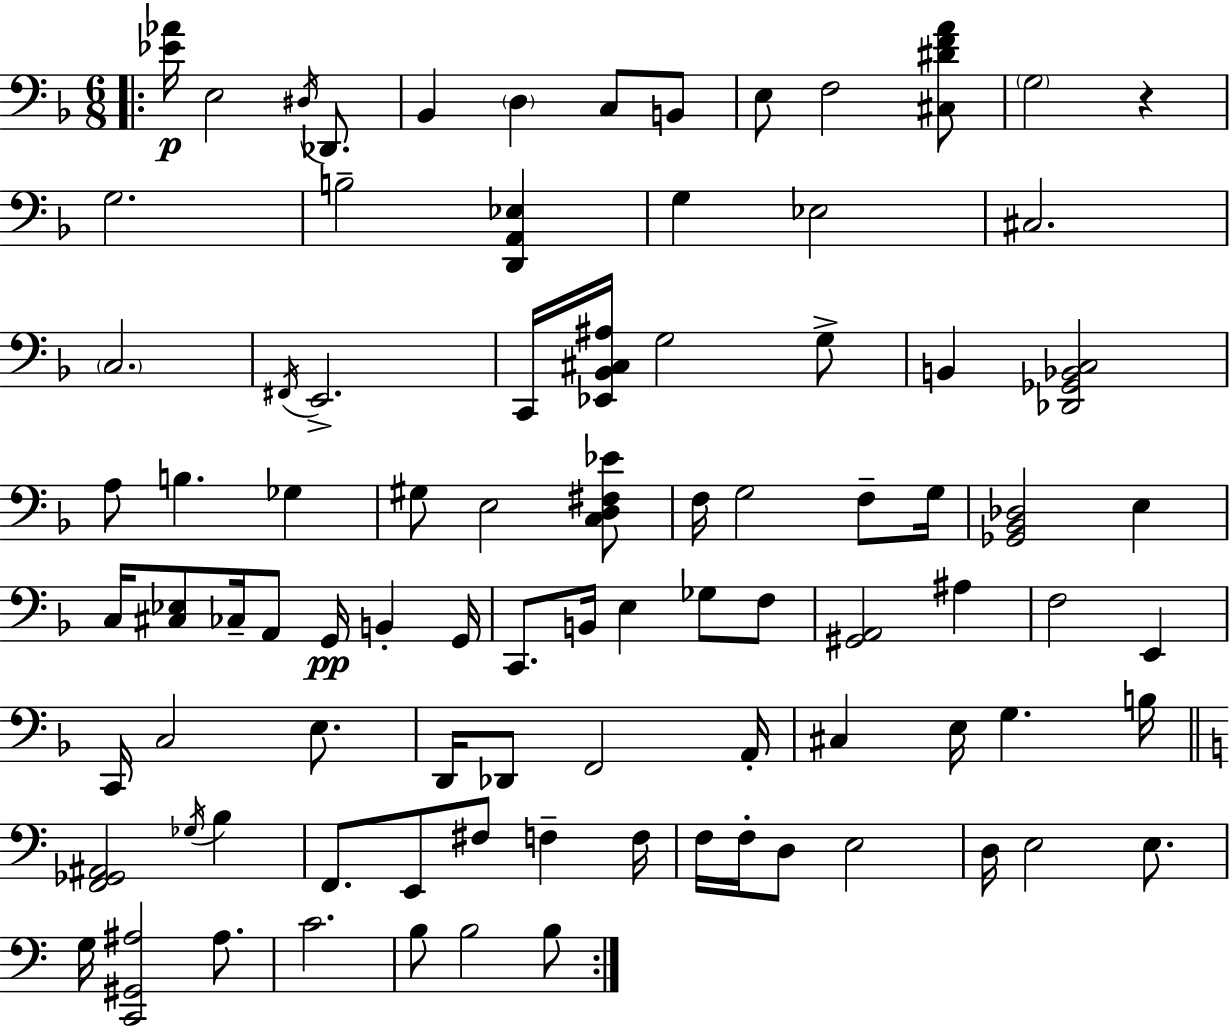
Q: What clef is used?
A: bass